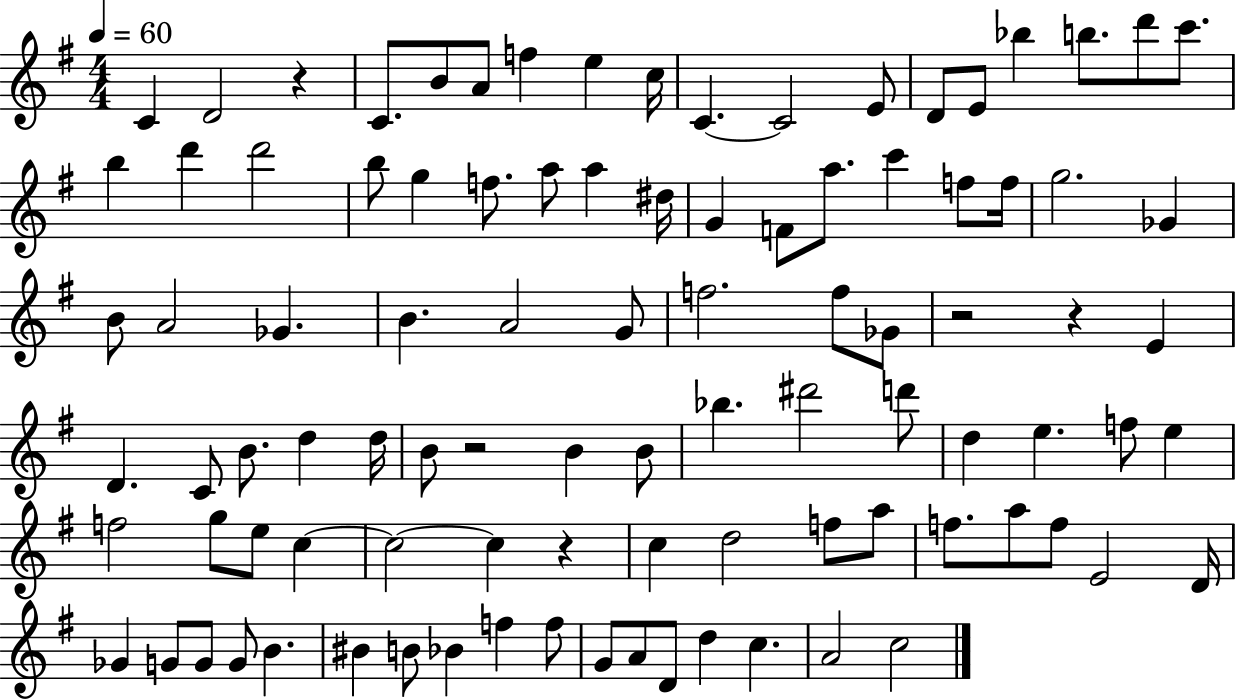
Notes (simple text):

C4/q D4/h R/q C4/e. B4/e A4/e F5/q E5/q C5/s C4/q. C4/h E4/e D4/e E4/e Bb5/q B5/e. D6/e C6/e. B5/q D6/q D6/h B5/e G5/q F5/e. A5/e A5/q D#5/s G4/q F4/e A5/e. C6/q F5/e F5/s G5/h. Gb4/q B4/e A4/h Gb4/q. B4/q. A4/h G4/e F5/h. F5/e Gb4/e R/h R/q E4/q D4/q. C4/e B4/e. D5/q D5/s B4/e R/h B4/q B4/e Bb5/q. D#6/h D6/e D5/q E5/q. F5/e E5/q F5/h G5/e E5/e C5/q C5/h C5/q R/q C5/q D5/h F5/e A5/e F5/e. A5/e F5/e E4/h D4/s Gb4/q G4/e G4/e G4/e B4/q. B#4/q B4/e Bb4/q F5/q F5/e G4/e A4/e D4/e D5/q C5/q. A4/h C5/h